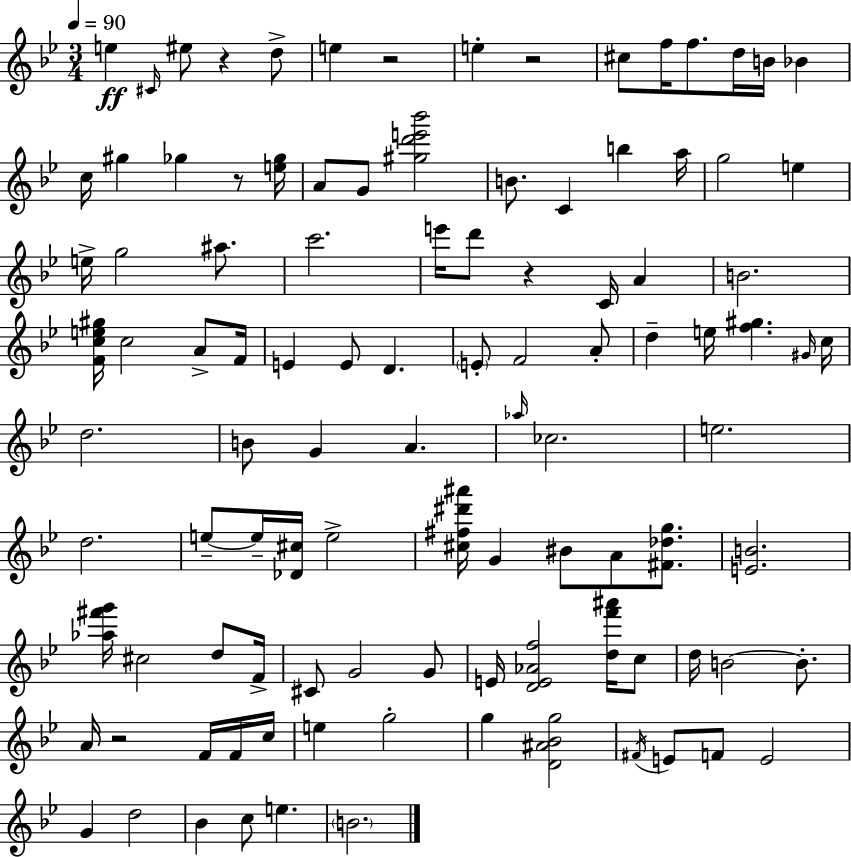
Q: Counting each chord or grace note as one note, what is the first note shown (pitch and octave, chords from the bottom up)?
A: E5